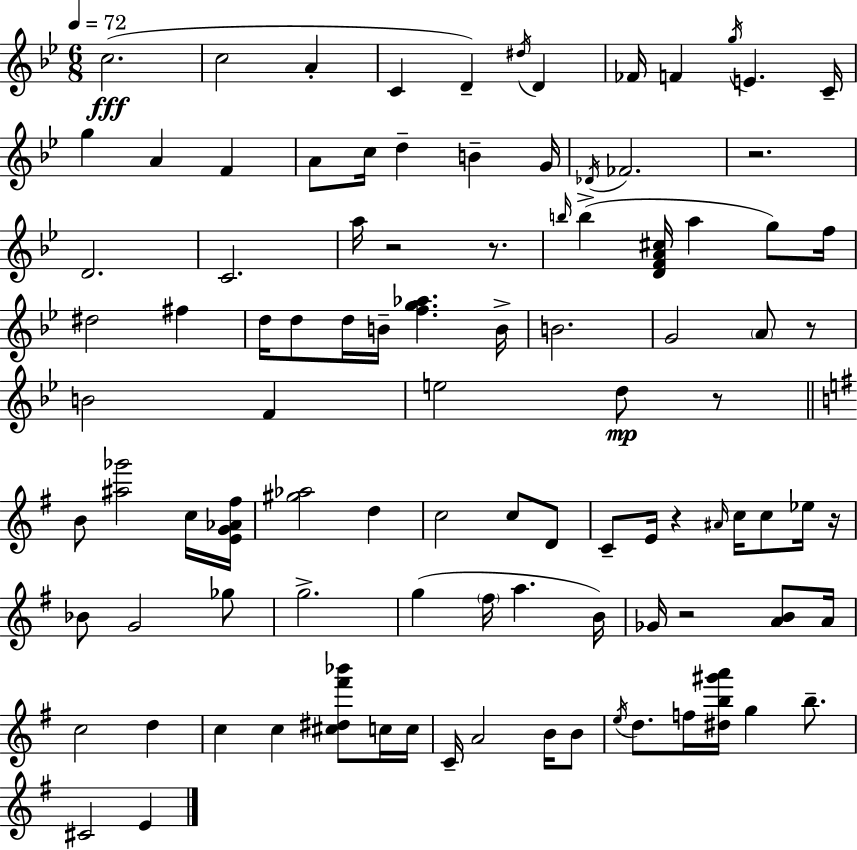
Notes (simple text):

C5/h. C5/h A4/q C4/q D4/q {D#5/s} D4/q Fb4/s F4/q {G5/s} E4/q. C4/s G5/q A4/q F4/q A4/e C5/s D5/q B4/q G4/s {Db4/s} Fb4/h. R/h. D4/h. C4/h. A5/s R/h R/e. {B5/s} B5/q [D4,F4,A4,C#5]/s A5/q G5/e F5/s D#5/h F#5/q D5/s D5/e D5/s B4/s [F5,G5,Ab5]/q. B4/s B4/h. G4/h A4/e R/e B4/h F4/q E5/h D5/e R/e B4/e [A#5,Gb6]/h C5/s [E4,G4,Ab4,F#5]/s [G#5,Ab5]/h D5/q C5/h C5/e D4/e C4/e E4/s R/q {A#4/s} C5/s C5/e Eb5/s R/s Bb4/e G4/h Gb5/e G5/h. G5/q F#5/s A5/q. B4/s Gb4/s R/h [A4,B4]/e A4/s C5/h D5/q C5/q C5/q [C#5,D#5,F#6,Bb6]/e C5/s C5/s C4/s A4/h B4/s B4/e {E5/s} D5/e. F5/s [D#5,B5,G#6,A6]/s G5/q B5/e. C#4/h E4/q